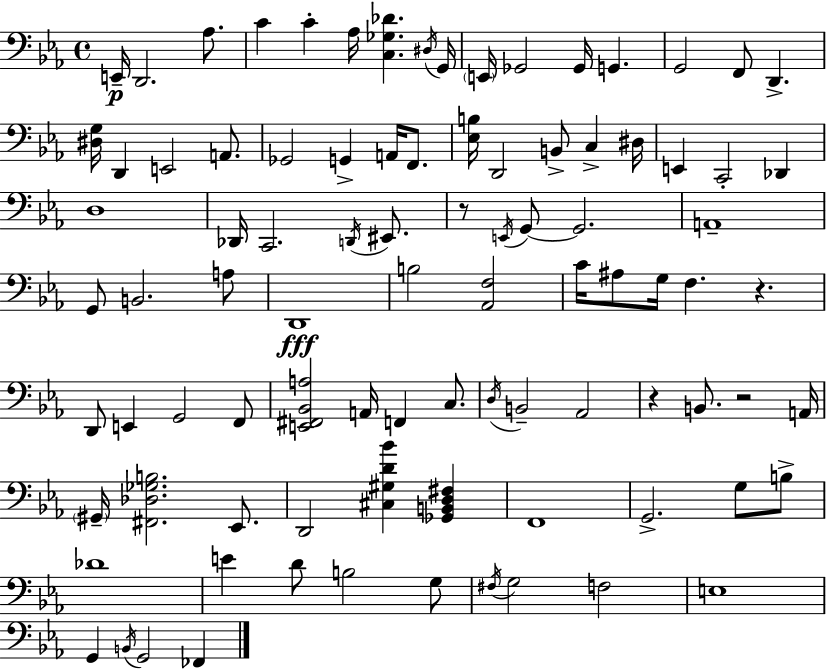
{
  \clef bass
  \time 4/4
  \defaultTimeSignature
  \key c \minor
  e,16--\p d,2. aes8. | c'4 c'4-. aes16 <c ges des'>4. \acciaccatura { dis16 } g,16 | \parenthesize e,16 ges,2 ges,16 g,4. | g,2 f,8 d,4.-> | \break <dis g>16 d,4 e,2 a,8. | ges,2 g,4-> a,16 f,8. | <ees b>16 d,2 b,8-> c4-> dis16 | e,4 c,2-. des,4 | \break d1 | des,16 c,2. \acciaccatura { d,16 } eis,8. | r8 \acciaccatura { e,16 } g,8~ g,2. | a,1-- | \break g,8 b,2. a8 | d,1\fff | b2 <aes, f>2 | c'16 ais8 g16 f4. r4. | \break d,8 e,4 g,2 f,8 | <e, fis, bes, a>2 a,16 f,4 c8. | \acciaccatura { d16 } b,2-- aes,2 | r4 b,8. r2 a,16 | \break \parenthesize gis,16-- <fis, des ges b>2. ees,8. | d,2 <cis gis d' bes'>4 <ges, b, d fis>4 | f,1 | g,2.-> g8 b8-> | \break des'1 | e'4 d'8 b2 g8 | \acciaccatura { fis16 } g2 f2 | e1 | \break g,4 \acciaccatura { b,16 } g,2 fes,4 | \bar "|."
}